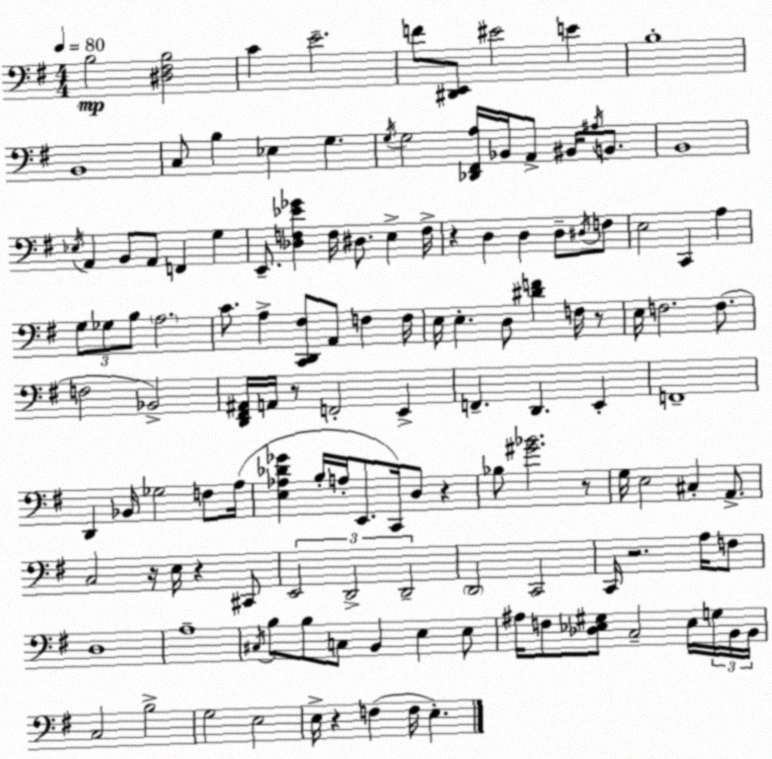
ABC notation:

X:1
T:
M:4/4
L:1/8
Q:1/4=80
K:Em clef=bass
!mp!B,4 [^D,F,B,]4 | C2 !tenuto!E6 | =F [^D,,E,,] ^E4 =E2 | .B,8 |
B,,8 | C, B,2 _E,2 G,3 | {/G,/2} G,4 [_D,,F,,A,]/2 _B,,/2 !accent!A,, ^B,,/2 {/^A,/2} =B,,3/2 | B,,8 |
{/_E,/2} A,,2 B,, A,, =F,,2 G,2 | !tenuto!E,,3/2 [_D,=F,_E_G]2 =F,/2 ^D,3/2 !accent!=E,2 !accent!=F,/2 | z2 D,2 D,2 !tenuto!D, {/^D,/2} =F, | E,4 C,,2 A,2 |
(3G, _G, B, A,6 | C3/2 !accent!A,2 [C,,D,,F,] A,, =F,2 =F,/2 | E,/2 .E,3 D, [^D=F]2 =F,/2 z | E,/2 =F,6 (=F,3/2 |
=F,4 !accent!_B,,4) | [D,,F,,^A,,]/2 =A,,/2 z .=F,,4 !accent!E,,2 | !tenuto!=F,,3 D,,3 .E,,2 | !tenuto!=F,,8 |
D,,2 _B,,/2 _G,4 =F, (A,/2 | [E,_A,_D_G]2 .B,/2 .=A,/2 E,,3/2 C,,/2) =D, z2 | _B, [^G_B]6 z | G,/2 E,4 .^C,2 !accent!A,,3/2 |
C,4 z/2 E,/2 z2 ^C,, | (3E,,4 !accent!D,,4 !tenuto!D,,4 | D,,4 C,,4 | C,,/2 z6 A,/2 =F, |
D,8 | !tenuto!A,8 | {/^C,/2} B, B, =C, B,,2 E,2 E, | ^A,/2 =F, [_D,_E,^G,] !tenuto!C,4 _E,/2 (3=G,/2 B,,/2 B,,/2 |
C,4 !accent!B,4 | G,4 E,4 | !accent!E,/2 z2 (=F,2 =F,/2 .E,3) |]